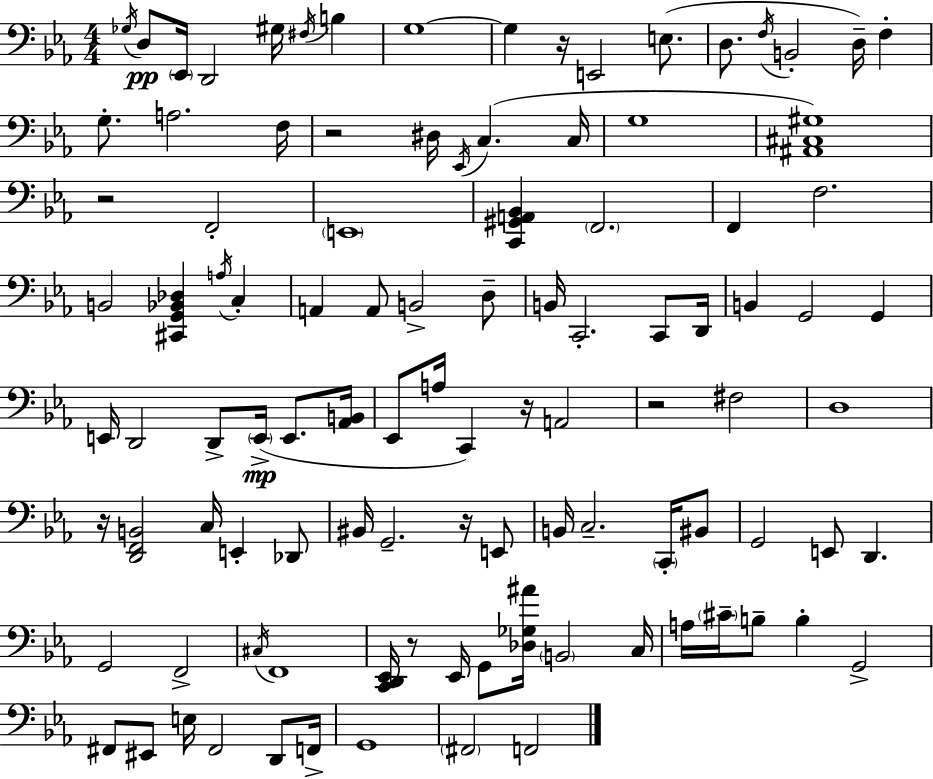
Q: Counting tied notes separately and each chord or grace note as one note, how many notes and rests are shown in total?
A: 104